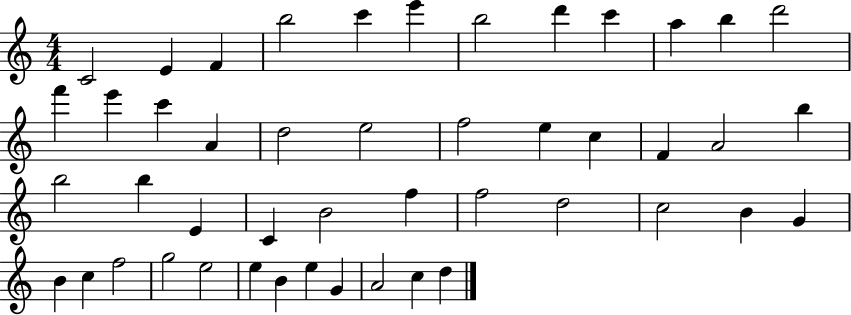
{
  \clef treble
  \numericTimeSignature
  \time 4/4
  \key c \major
  c'2 e'4 f'4 | b''2 c'''4 e'''4 | b''2 d'''4 c'''4 | a''4 b''4 d'''2 | \break f'''4 e'''4 c'''4 a'4 | d''2 e''2 | f''2 e''4 c''4 | f'4 a'2 b''4 | \break b''2 b''4 e'4 | c'4 b'2 f''4 | f''2 d''2 | c''2 b'4 g'4 | \break b'4 c''4 f''2 | g''2 e''2 | e''4 b'4 e''4 g'4 | a'2 c''4 d''4 | \break \bar "|."
}